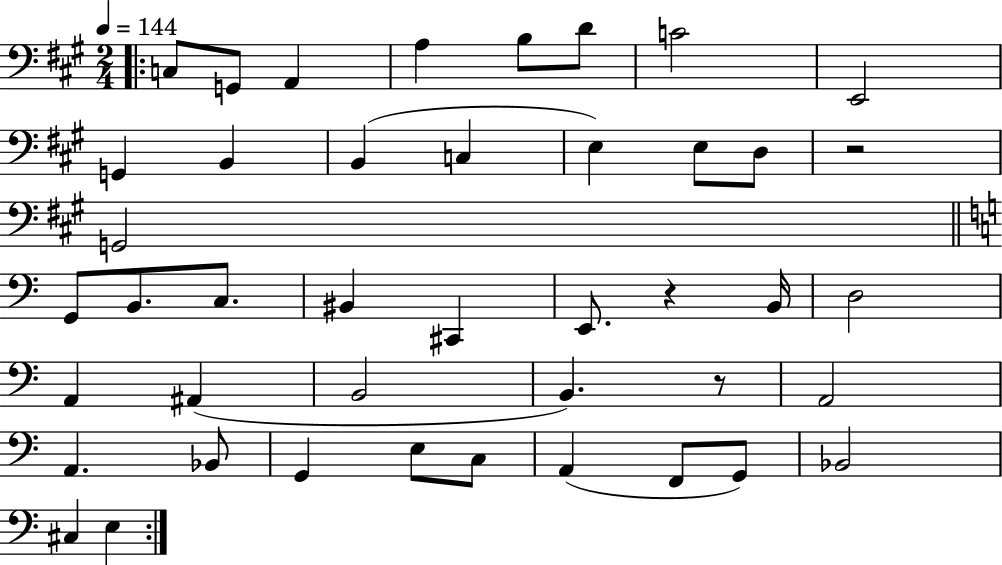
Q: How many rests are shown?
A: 3